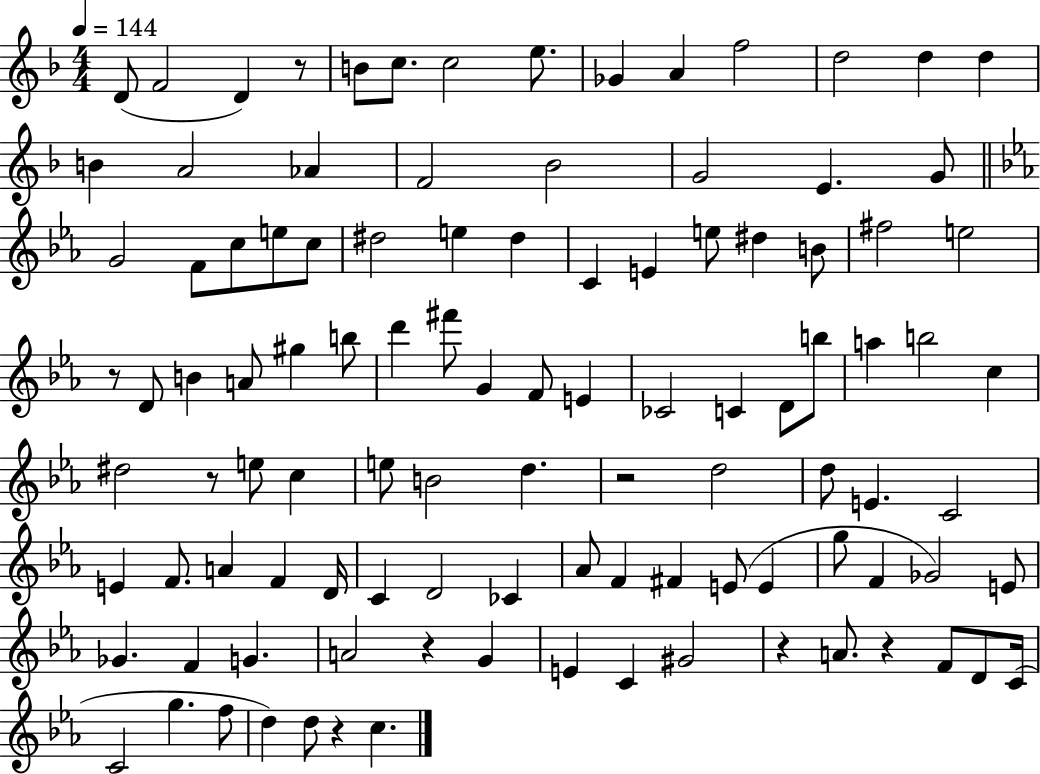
{
  \clef treble
  \numericTimeSignature
  \time 4/4
  \key f \major
  \tempo 4 = 144
  d'8( f'2 d'4) r8 | b'8 c''8. c''2 e''8. | ges'4 a'4 f''2 | d''2 d''4 d''4 | \break b'4 a'2 aes'4 | f'2 bes'2 | g'2 e'4. g'8 | \bar "||" \break \key c \minor g'2 f'8 c''8 e''8 c''8 | dis''2 e''4 dis''4 | c'4 e'4 e''8 dis''4 b'8 | fis''2 e''2 | \break r8 d'8 b'4 a'8 gis''4 b''8 | d'''4 fis'''8 g'4 f'8 e'4 | ces'2 c'4 d'8 b''8 | a''4 b''2 c''4 | \break dis''2 r8 e''8 c''4 | e''8 b'2 d''4. | r2 d''2 | d''8 e'4. c'2 | \break e'4 f'8. a'4 f'4 d'16 | c'4 d'2 ces'4 | aes'8 f'4 fis'4 e'8( e'4 | g''8 f'4 ges'2) e'8 | \break ges'4. f'4 g'4. | a'2 r4 g'4 | e'4 c'4 gis'2 | r4 a'8. r4 f'8 d'8 c'16( | \break c'2 g''4. f''8 | d''4) d''8 r4 c''4. | \bar "|."
}